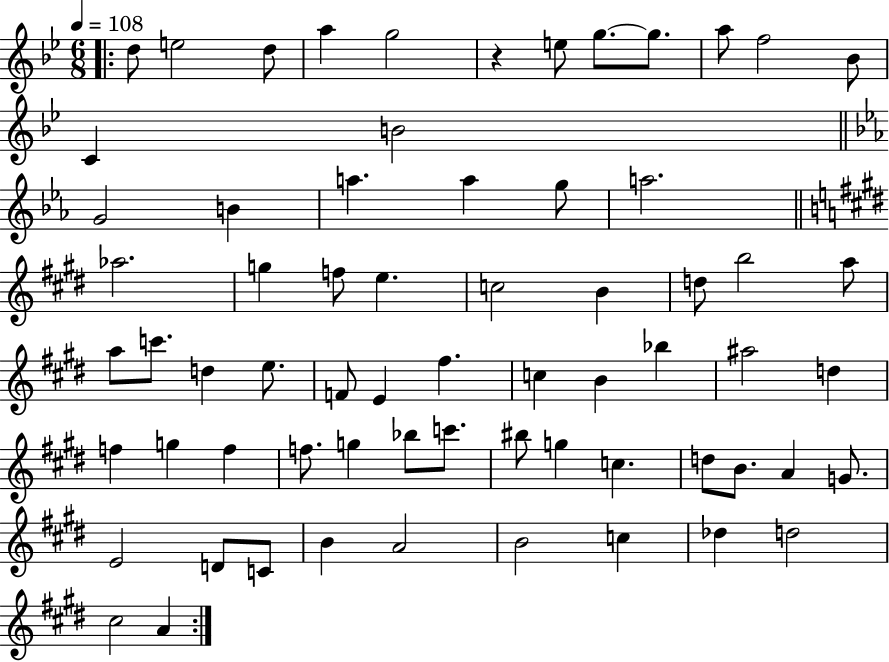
D5/e E5/h D5/e A5/q G5/h R/q E5/e G5/e. G5/e. A5/e F5/h Bb4/e C4/q B4/h G4/h B4/q A5/q. A5/q G5/e A5/h. Ab5/h. G5/q F5/e E5/q. C5/h B4/q D5/e B5/h A5/e A5/e C6/e. D5/q E5/e. F4/e E4/q F#5/q. C5/q B4/q Bb5/q A#5/h D5/q F5/q G5/q F5/q F5/e. G5/q Bb5/e C6/e. B#5/e G5/q C5/q. D5/e B4/e. A4/q G4/e. E4/h D4/e C4/e B4/q A4/h B4/h C5/q Db5/q D5/h C#5/h A4/q